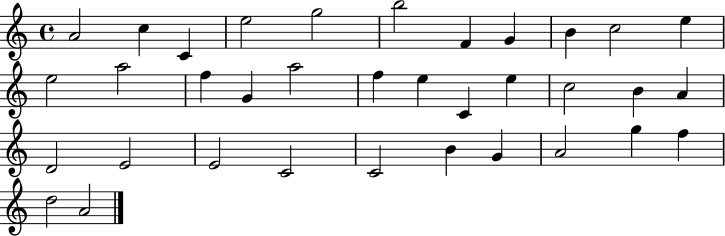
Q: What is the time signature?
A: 4/4